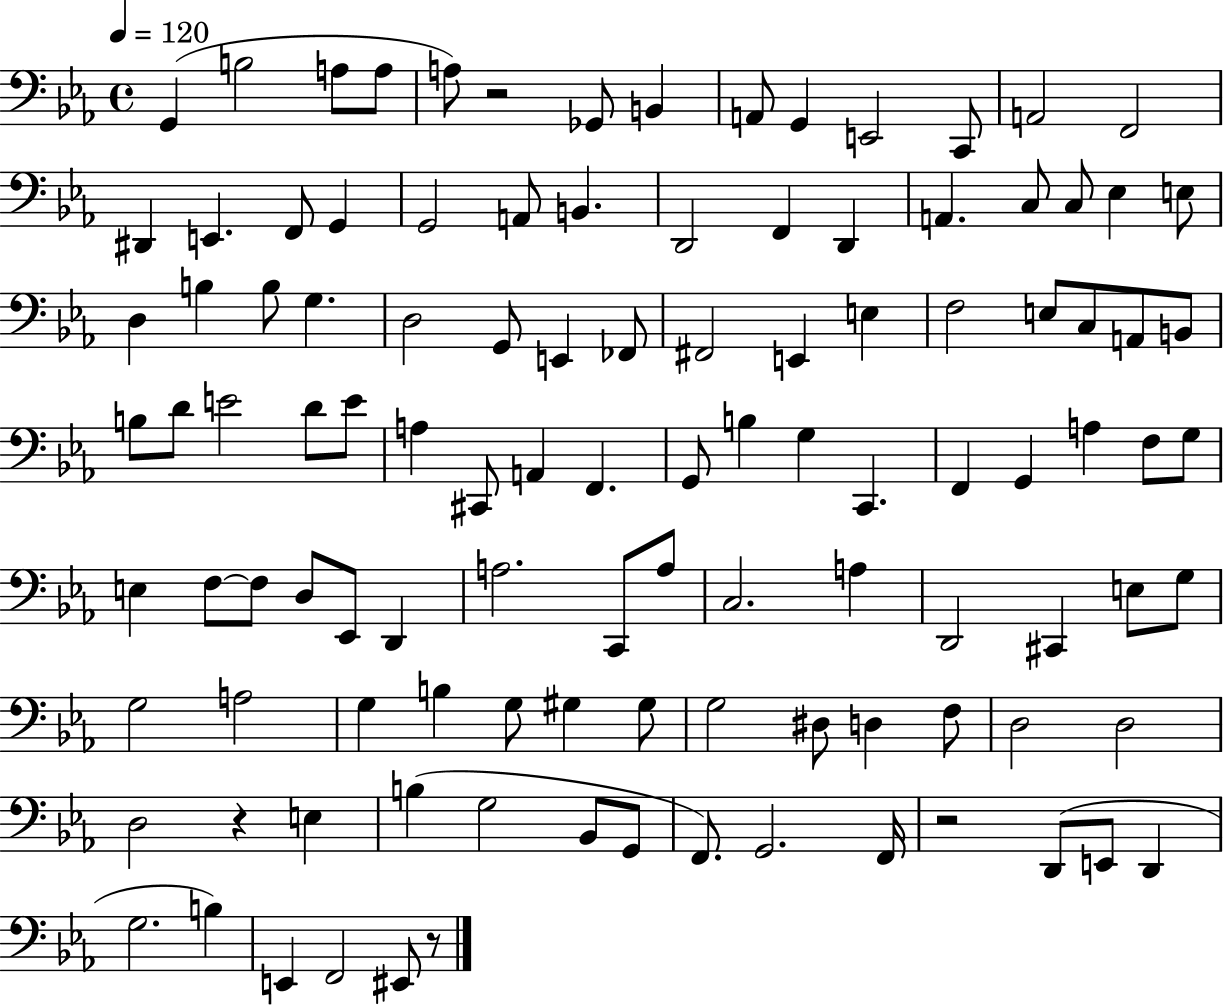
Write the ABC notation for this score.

X:1
T:
M:C
L:1/8
Q:1/4=120
K:Eb clef=bass
(G,,2 =B,4 =A, =A, | =A,) z4 _G,, =B,,2 | =A,, G,,2 =E,,4 C,, | =A,,4 F,,4 |
^D,,2 =E,,3 F,, G,,2 | G,,4 =A,, =B,,3 | D,,4 F,,2 D,,2 | =A,,3 C, C, E,2 =E, |
D,2 =B,2 =B, G,3 | D,4 G,, =E,,2 _F,, | ^F,,4 =E,,2 =E,2 | F,4 =E, C, =A,, =B,, |
=B, D =E4 D =E | =A,2 ^C,, =A,,2 F,,3 | G,, =B,2 G,2 C,,3 | F,,2 G,,2 =A,2 F, G, |
=E,2 F,- F, D, _E,, D,,2 | =A,6 C,, =A, | C,6 =A,2 | D,,4 ^C,,2 =E, G, |
G,4 =A,4 | G,2 =B,2 G, ^G,2 ^G, | G,4 ^D, =D,2 F, | D,4 D,4 |
D,4 z2 =E,2 | (=B,2 G,4 _B,, G,, | F,,3/2) G,,6 F,,/2 | z4 (D,, =E,, D,,2 |
G,6 =B,2) | =E,,2 F,,4 ^E,, z |]